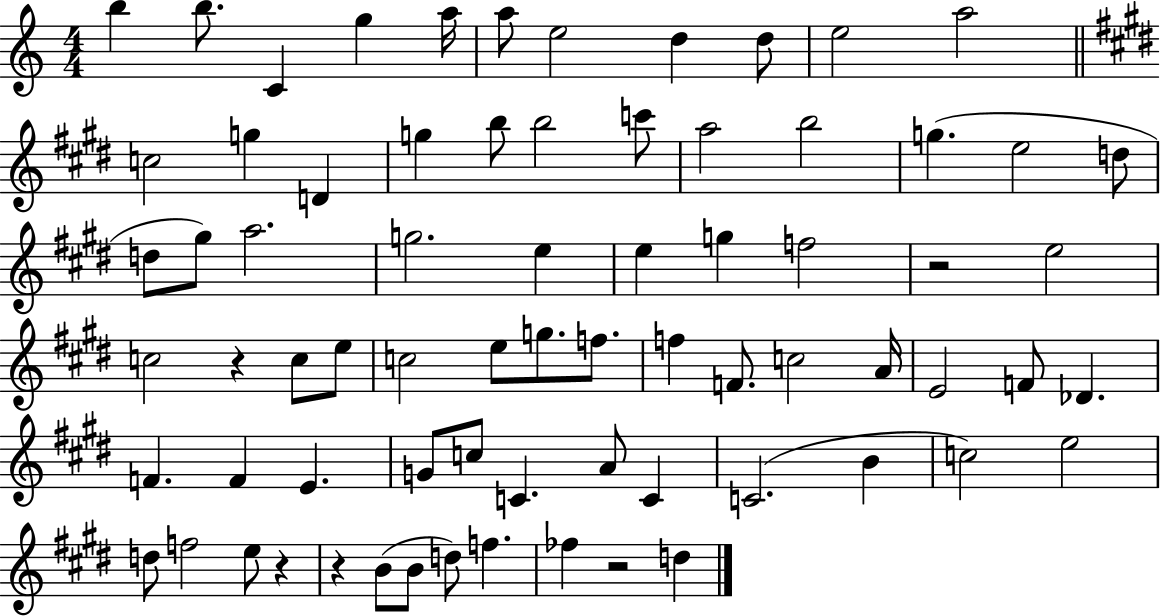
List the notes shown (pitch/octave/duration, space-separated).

B5/q B5/e. C4/q G5/q A5/s A5/e E5/h D5/q D5/e E5/h A5/h C5/h G5/q D4/q G5/q B5/e B5/h C6/e A5/h B5/h G5/q. E5/h D5/e D5/e G#5/e A5/h. G5/h. E5/q E5/q G5/q F5/h R/h E5/h C5/h R/q C5/e E5/e C5/h E5/e G5/e. F5/e. F5/q F4/e. C5/h A4/s E4/h F4/e Db4/q. F4/q. F4/q E4/q. G4/e C5/e C4/q. A4/e C4/q C4/h. B4/q C5/h E5/h D5/e F5/h E5/e R/q R/q B4/e B4/e D5/e F5/q. Fb5/q R/h D5/q